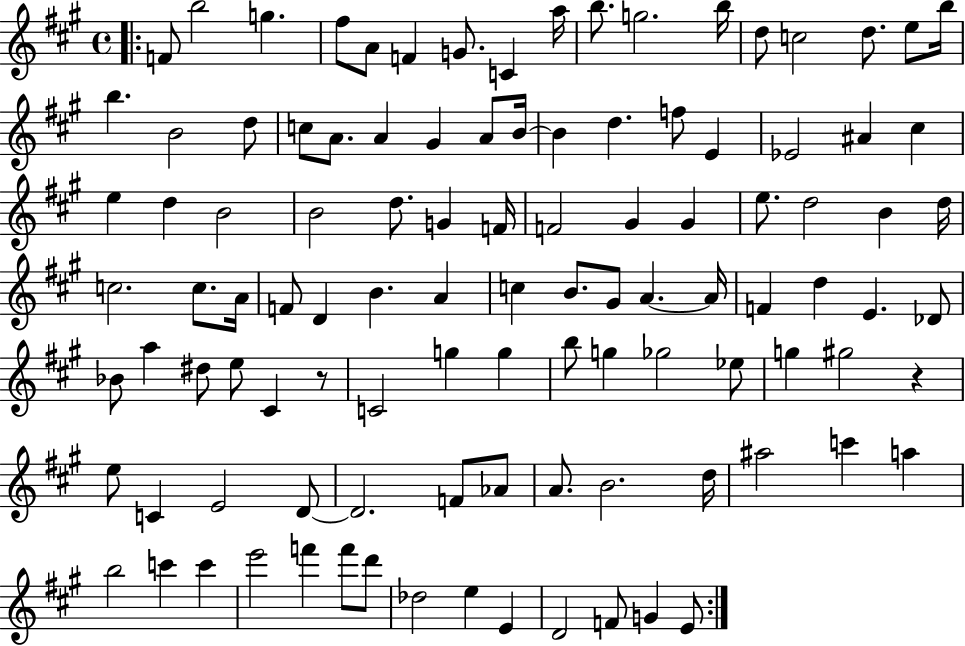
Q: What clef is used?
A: treble